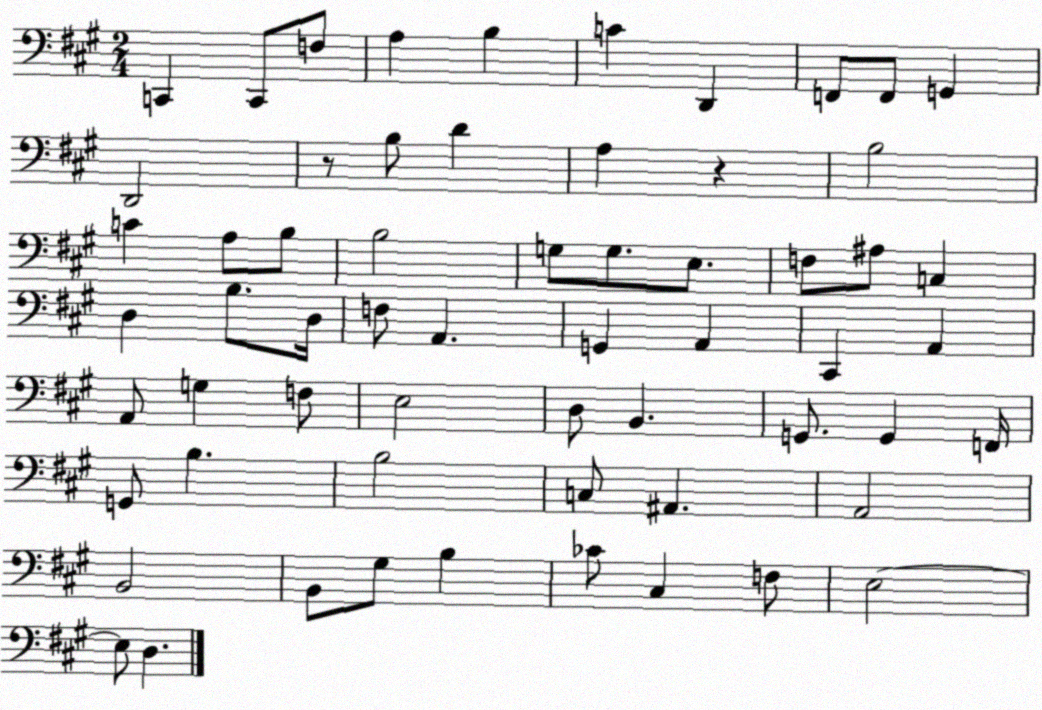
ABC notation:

X:1
T:
M:2/4
L:1/8
K:A clef=bass
=C,,2 =C,, =F, | A,2 B,2 | =C2 D,,2 | =F,, =F,, =G,,2 |
D,,4 | z B, D2 | A,2 z2 | B,4 |
=C2 A, B, | B,4 | =G, =G,3/2 E,3/2 | =F, ^A, =C,2 |
D,2 B,3/2 D,/2 | =F, A,,3 | =G,,2 A,,2 | C,,2 A,,2 |
A,, =G,2 =F, | E,4 | D, B,,3 | =G,,3/2 =G,,2 =F,,/2 |
=G,, B,3 | B,4 | =C, ^A,,3 | A,,4 |
B,,4 | B,, G, B,2 | _C ^C,2 =F, | E,4- |
E, D,3 |]